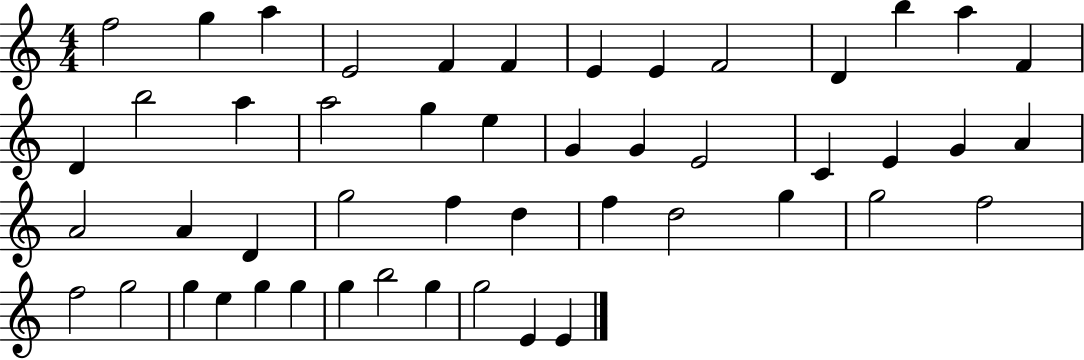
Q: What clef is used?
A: treble